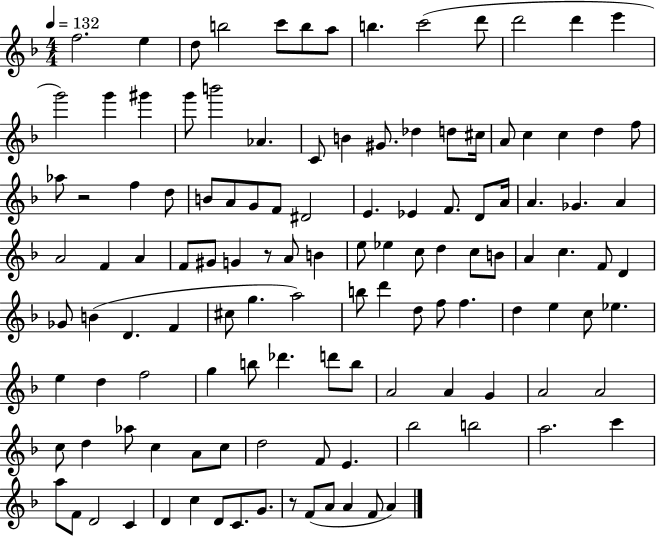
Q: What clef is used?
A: treble